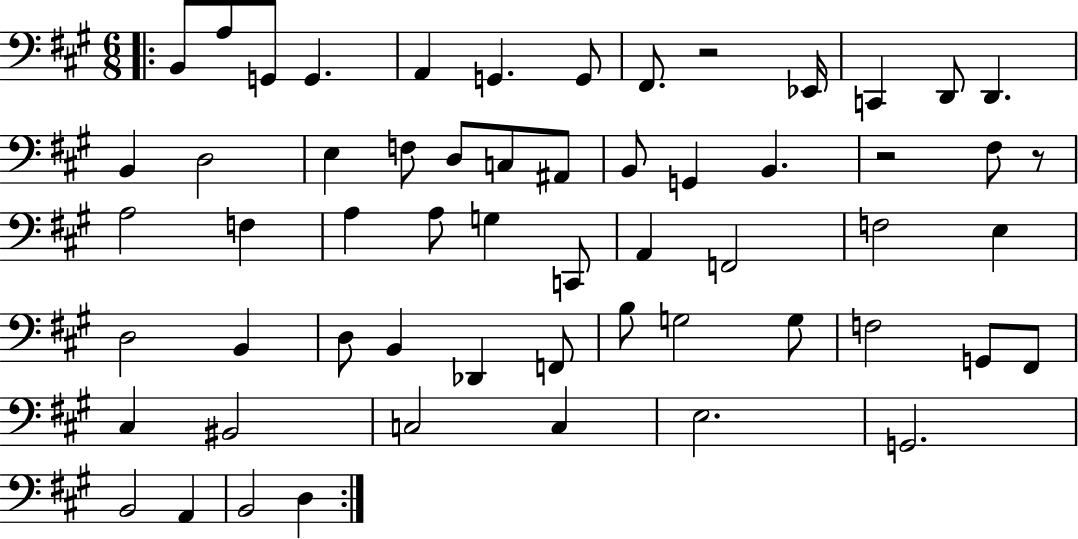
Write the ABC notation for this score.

X:1
T:
M:6/8
L:1/8
K:A clef=bass
|: B,, A, =G,, =G,,3 | A,,2 =G,,3 =G,, | F,,3/2 z4 _E,,/2 | =C,,2 D,, D,,3 |
B,,2 D,4 | E,2 =F, D, =C, ^A,, | B,, =G,,2 B,,3 | z4 F, z |
A,4 =F,2 | A,2 A, =G,2 =C,, | A,,2 =F,,4 | =F,4 E,2 |
D,4 B,,2 | D, B,,2 _D,,2 =F,, | B, =G,4 =G, | =F,4 =G,, ^F,, |
C,2 ^B,,4 | =C,4 =C,2 | E,6 | =G,,6 |
B,,4 A,,2 | B,,4 D,2 :|